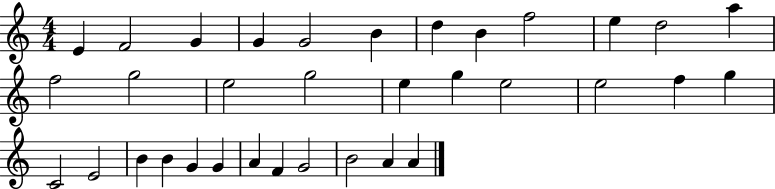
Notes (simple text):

E4/q F4/h G4/q G4/q G4/h B4/q D5/q B4/q F5/h E5/q D5/h A5/q F5/h G5/h E5/h G5/h E5/q G5/q E5/h E5/h F5/q G5/q C4/h E4/h B4/q B4/q G4/q G4/q A4/q F4/q G4/h B4/h A4/q A4/q